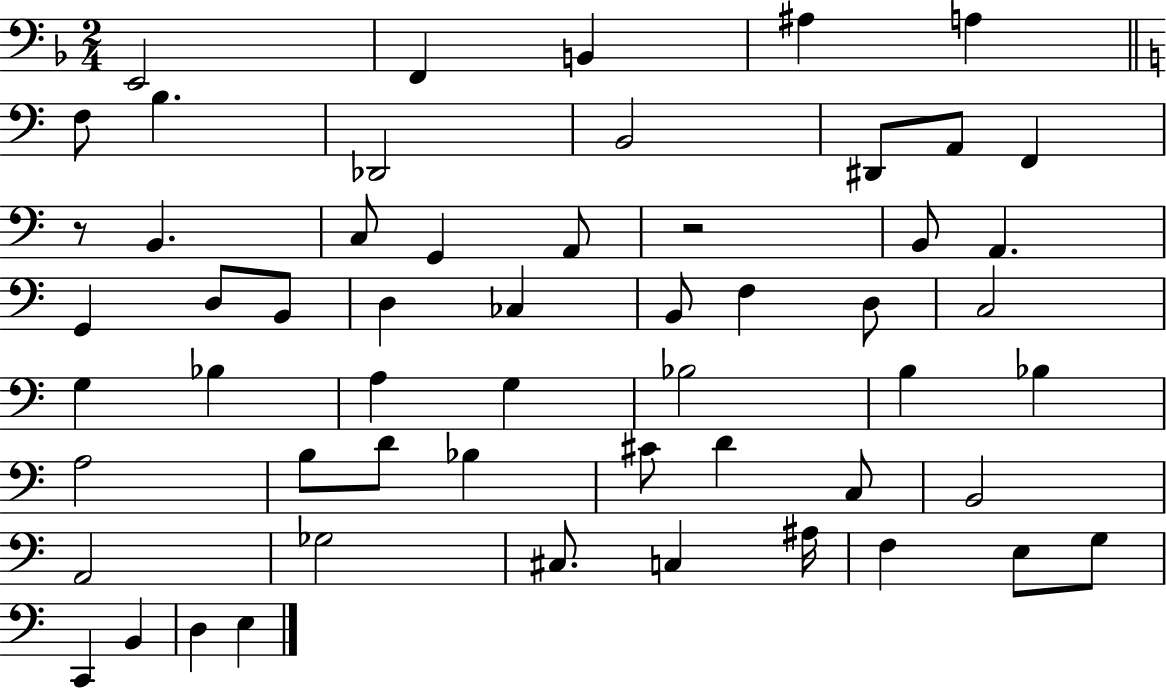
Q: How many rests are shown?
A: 2